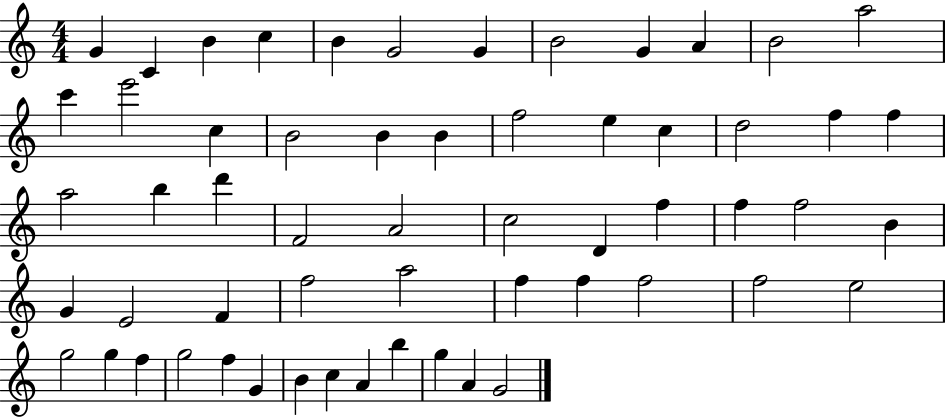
X:1
T:
M:4/4
L:1/8
K:C
G2 C2 B2 c2 | B2 G4 G2 | B4 G2 A2 | B4 a4 |
c'2 e'4 c2 | B4 B2 B2 | f4 e2 c2 | d4 f2 f2 |
a4 b2 d'2 | F4 A4 | c4 D2 f2 | f2 f4 B2 |
G2 E4 F2 | f4 a4 | f2 f2 f4 | f4 e4 |
g4 g2 f2 | g4 f2 G2 | B2 c2 A2 b2 | g2 A2 G4 |]